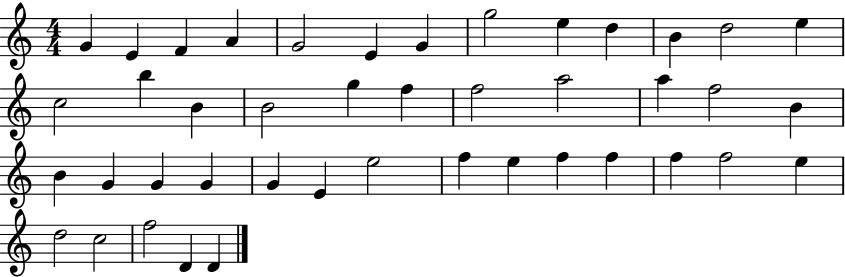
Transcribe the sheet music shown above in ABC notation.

X:1
T:
M:4/4
L:1/8
K:C
G2 E2 F2 A2 | G4 E2 G2 | g4 e2 d2 | B2 d4 e2 |
c4 b2 B2 | B4 g2 f2 | f4 a4 | a2 f4 B2 |
B2 G2 G2 G2 | G2 E2 e4 | f2 e2 f2 f2 | f2 f4 e2 |
d4 c4 | f4 D2 D2 |]